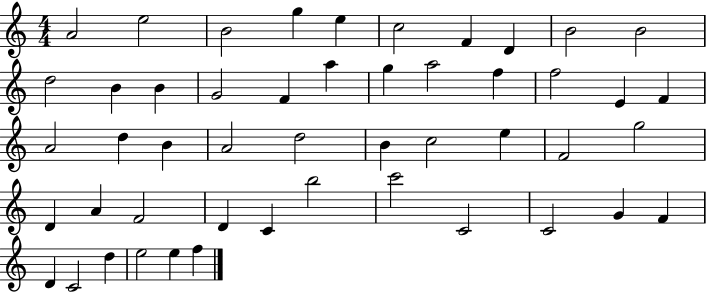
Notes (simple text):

A4/h E5/h B4/h G5/q E5/q C5/h F4/q D4/q B4/h B4/h D5/h B4/q B4/q G4/h F4/q A5/q G5/q A5/h F5/q F5/h E4/q F4/q A4/h D5/q B4/q A4/h D5/h B4/q C5/h E5/q F4/h G5/h D4/q A4/q F4/h D4/q C4/q B5/h C6/h C4/h C4/h G4/q F4/q D4/q C4/h D5/q E5/h E5/q F5/q